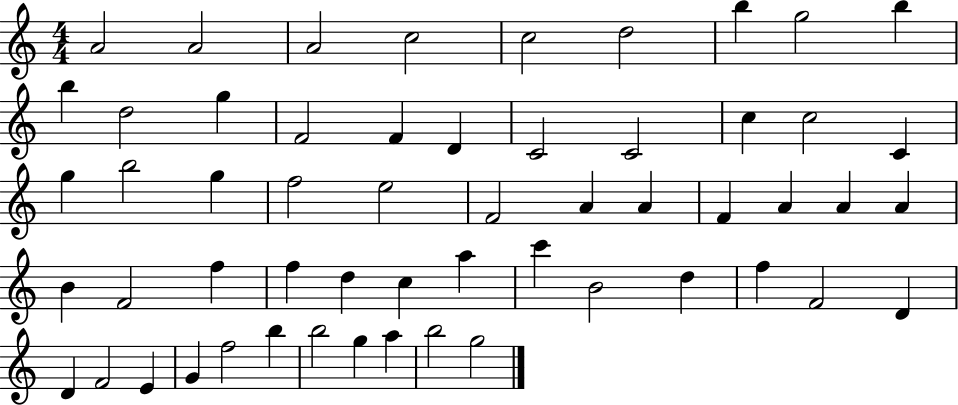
A4/h A4/h A4/h C5/h C5/h D5/h B5/q G5/h B5/q B5/q D5/h G5/q F4/h F4/q D4/q C4/h C4/h C5/q C5/h C4/q G5/q B5/h G5/q F5/h E5/h F4/h A4/q A4/q F4/q A4/q A4/q A4/q B4/q F4/h F5/q F5/q D5/q C5/q A5/q C6/q B4/h D5/q F5/q F4/h D4/q D4/q F4/h E4/q G4/q F5/h B5/q B5/h G5/q A5/q B5/h G5/h